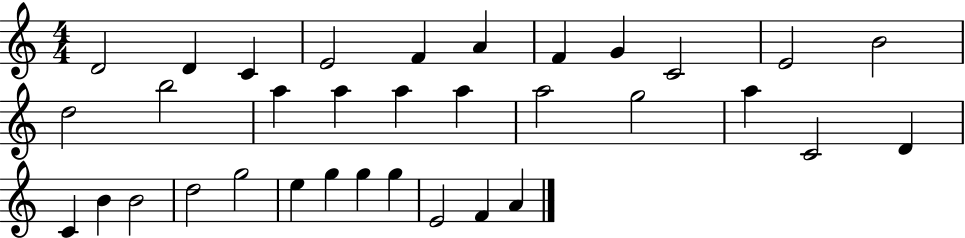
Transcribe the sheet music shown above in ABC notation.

X:1
T:
M:4/4
L:1/8
K:C
D4 D2 C2 | E4 F2 A2 | F2 G2 C4 | E4 B4 |
d4 b4 | a2 a2 a2 a2 | a4 g4 | a2 C4 D2 |
C2 B2 B4 | d4 g4 | e2 g2 g2 g2 | E4 F2 A2 |]